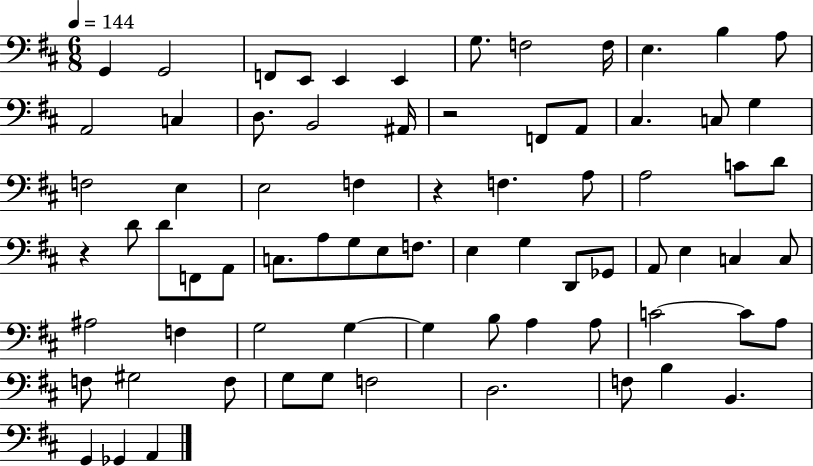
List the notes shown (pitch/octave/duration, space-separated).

G2/q G2/h F2/e E2/e E2/q E2/q G3/e. F3/h F3/s E3/q. B3/q A3/e A2/h C3/q D3/e. B2/h A#2/s R/h F2/e A2/e C#3/q. C3/e G3/q F3/h E3/q E3/h F3/q R/q F3/q. A3/e A3/h C4/e D4/e R/q D4/e D4/e F2/e A2/e C3/e. A3/e G3/e E3/e F3/e. E3/q G3/q D2/e Gb2/e A2/e E3/q C3/q C3/e A#3/h F3/q G3/h G3/q G3/q B3/e A3/q A3/e C4/h C4/e A3/e F3/e G#3/h F3/e G3/e G3/e F3/h D3/h. F3/e B3/q B2/q. G2/q Gb2/q A2/q